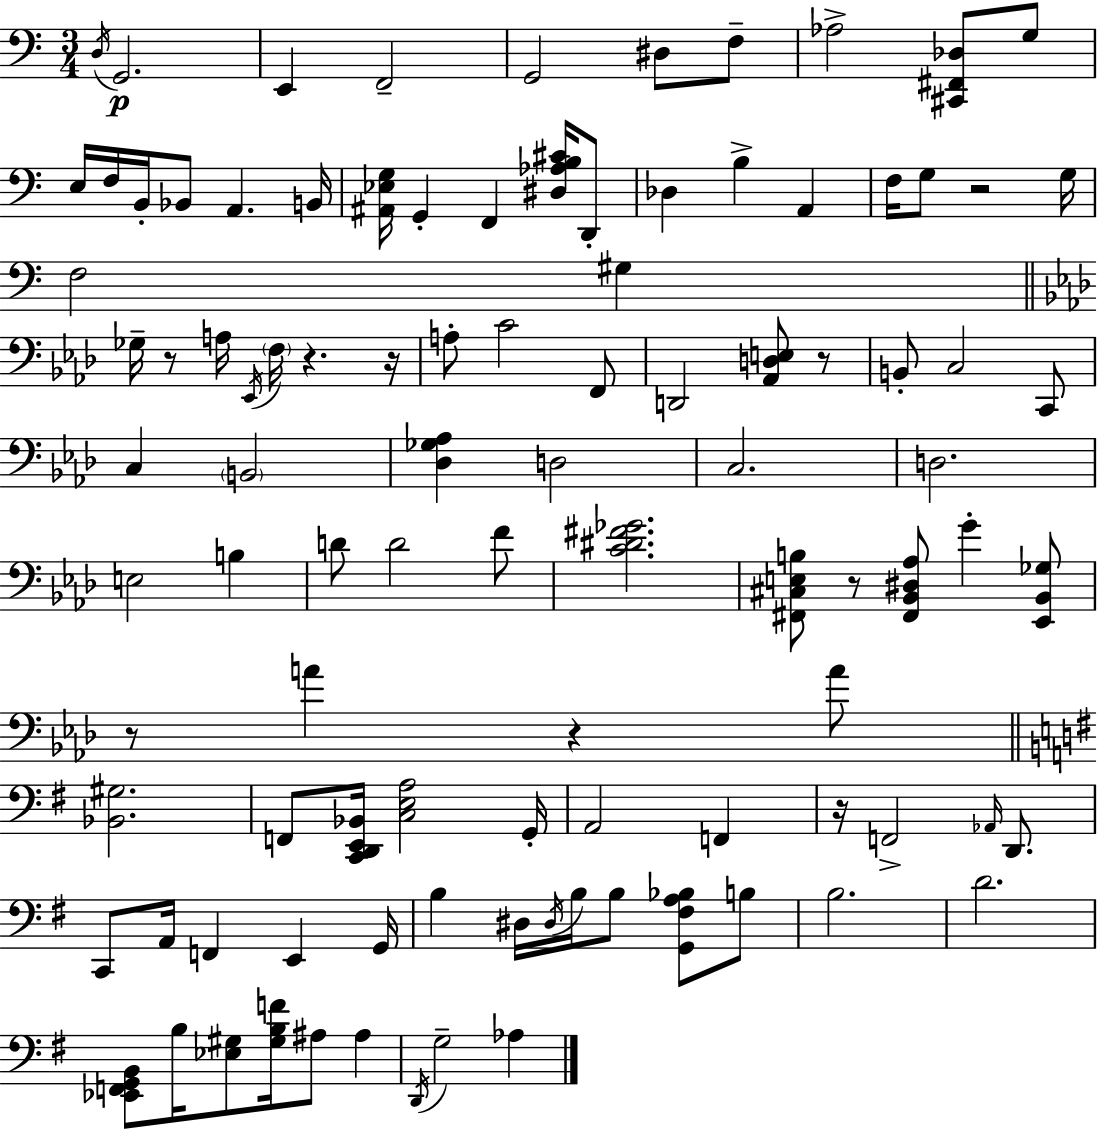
{D3/s} G2/h. E2/q F2/h G2/h D#3/e F3/e Ab3/h [C#2,F#2,Db3]/e G3/e E3/s F3/s B2/s Bb2/e A2/q. B2/s [A#2,Eb3,G3]/s G2/q F2/q [D#3,Ab3,B3,C#4]/s D2/e Db3/q B3/q A2/q F3/s G3/e R/h G3/s F3/h G#3/q Gb3/s R/e A3/s {Eb2/s} F3/s R/q. R/s A3/e C4/h F2/e D2/h [Ab2,D3,E3]/e R/e B2/e C3/h C2/e C3/q B2/h [Db3,Gb3,Ab3]/q D3/h C3/h. D3/h. E3/h B3/q D4/e D4/h F4/e [C4,D#4,F#4,Gb4]/h. [F#2,C#3,E3,B3]/e R/e [F#2,Bb2,D#3,Ab3]/e G4/q [Eb2,Bb2,Gb3]/e R/e A4/q R/q A4/e [Bb2,G#3]/h. F2/e [C2,D2,E2,Bb2]/s [C3,E3,A3]/h G2/s A2/h F2/q R/s F2/h {Ab2/s} D2/e. C2/e A2/s F2/q E2/q G2/s B3/q D#3/s {D#3/s} B3/s B3/e [G2,F#3,A3,Bb3]/e B3/e B3/h. D4/h. [Eb2,F2,G2,B2]/e B3/s [Eb3,G#3]/e [G#3,B3,F4]/s A#3/e A#3/q {D2/s} G3/h Ab3/q